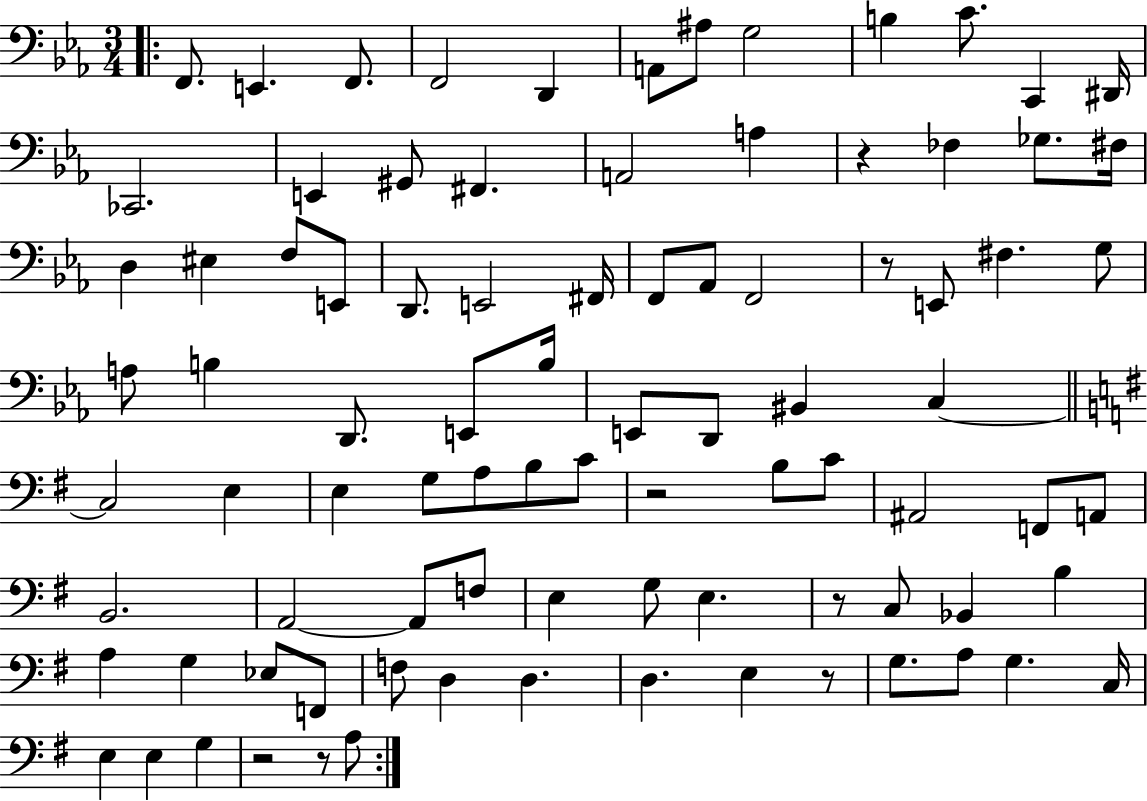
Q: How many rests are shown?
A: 7